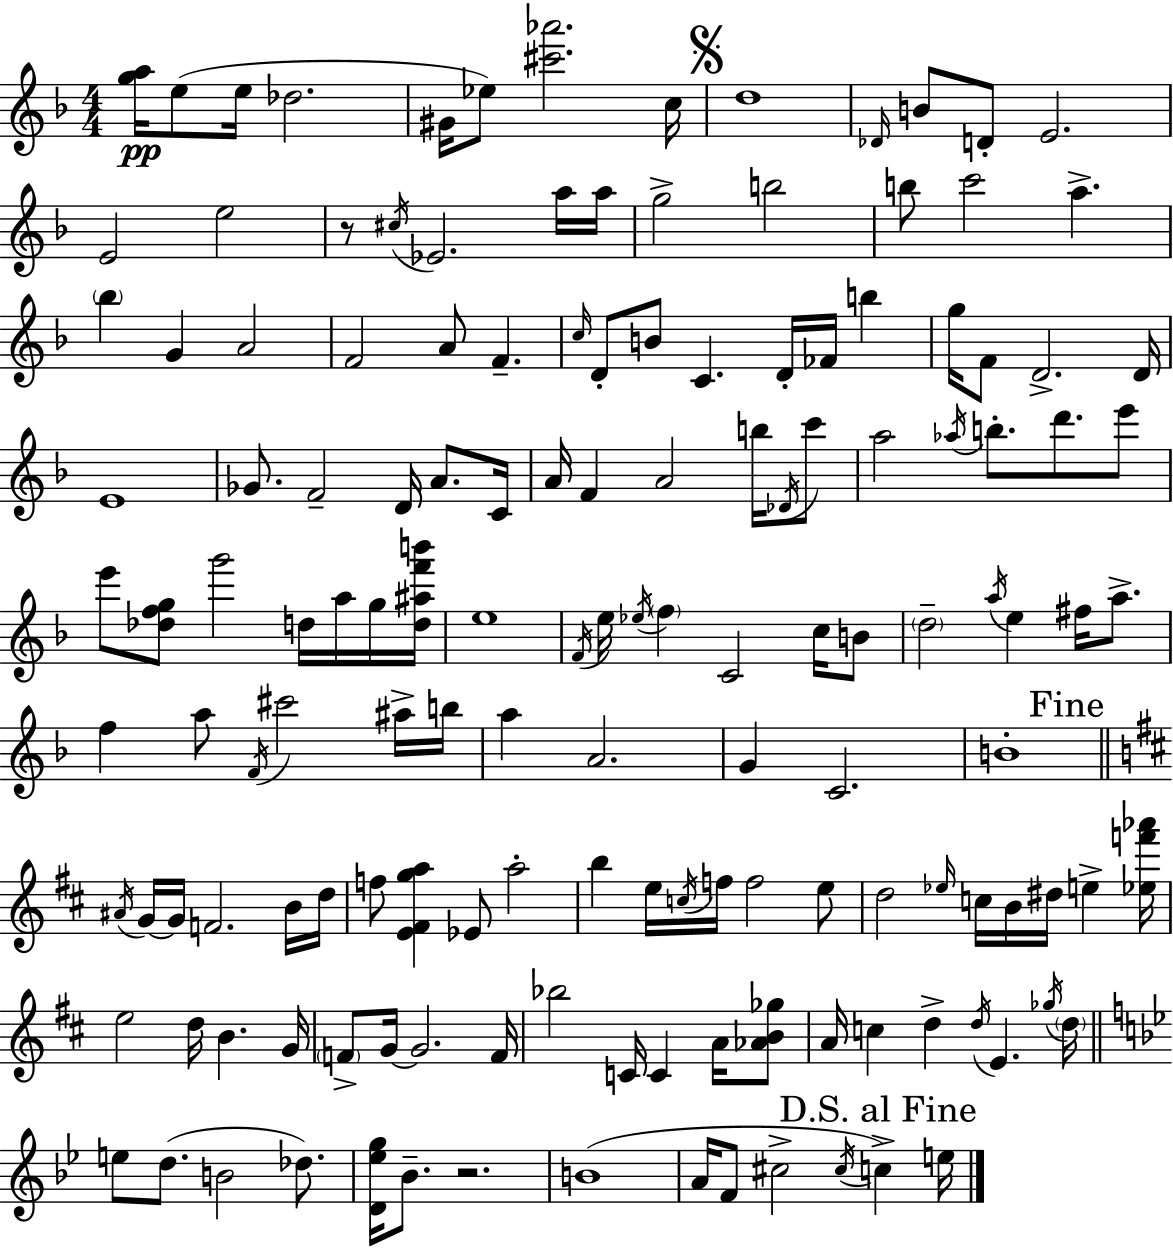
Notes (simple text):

[G5,A5]/s E5/e E5/s Db5/h. G#4/s Eb5/e [C#6,Ab6]/h. C5/s D5/w {Db4/s} B4/e D4/e E4/h. E4/h E5/h R/e {C#5/s} Eb4/h. A5/s A5/s G5/h B5/h B5/e C6/h A5/q. Bb5/q G4/q A4/h F4/h A4/e F4/q. {C5/s} D4/e B4/e C4/q. D4/s Fb4/s B5/q G5/s F4/e D4/h. D4/s E4/w Gb4/e. F4/h D4/s A4/e. C4/s A4/s F4/q A4/h B5/s {Db4/s} C6/e A5/h {Ab5/s} B5/e. D6/e. E6/e E6/e [Db5,F5,G5]/e G6/h D5/s A5/s G5/s [D5,A#5,F6,B6]/s E5/w {F4/s} E5/s {Eb5/s} F5/q C4/h C5/s B4/e D5/h {A5/s} E5/q F#5/s A5/e. F5/q A5/e {F4/s} C#6/h A#5/s B5/s A5/q A4/h. G4/q C4/h. B4/w {A#4/s} G4/s G4/s F4/h. B4/s D5/s F5/e [E4,F#4,G5,A5]/q Eb4/e A5/h B5/q E5/s {C5/s} F5/s F5/h E5/e D5/h {Eb5/s} C5/s B4/s D#5/s E5/q [Eb5,F6,Ab6]/s E5/h D5/s B4/q. G4/s F4/e G4/s G4/h. F4/s Bb5/h C4/s C4/q A4/s [Ab4,B4,Gb5]/e A4/s C5/q D5/q {D5/s} E4/q. {Gb5/s} D5/s E5/e D5/e. B4/h Db5/e. [D4,Eb5,G5]/s Bb4/e. R/h. B4/w A4/s F4/e C#5/h {C#5/s} C5/q E5/s